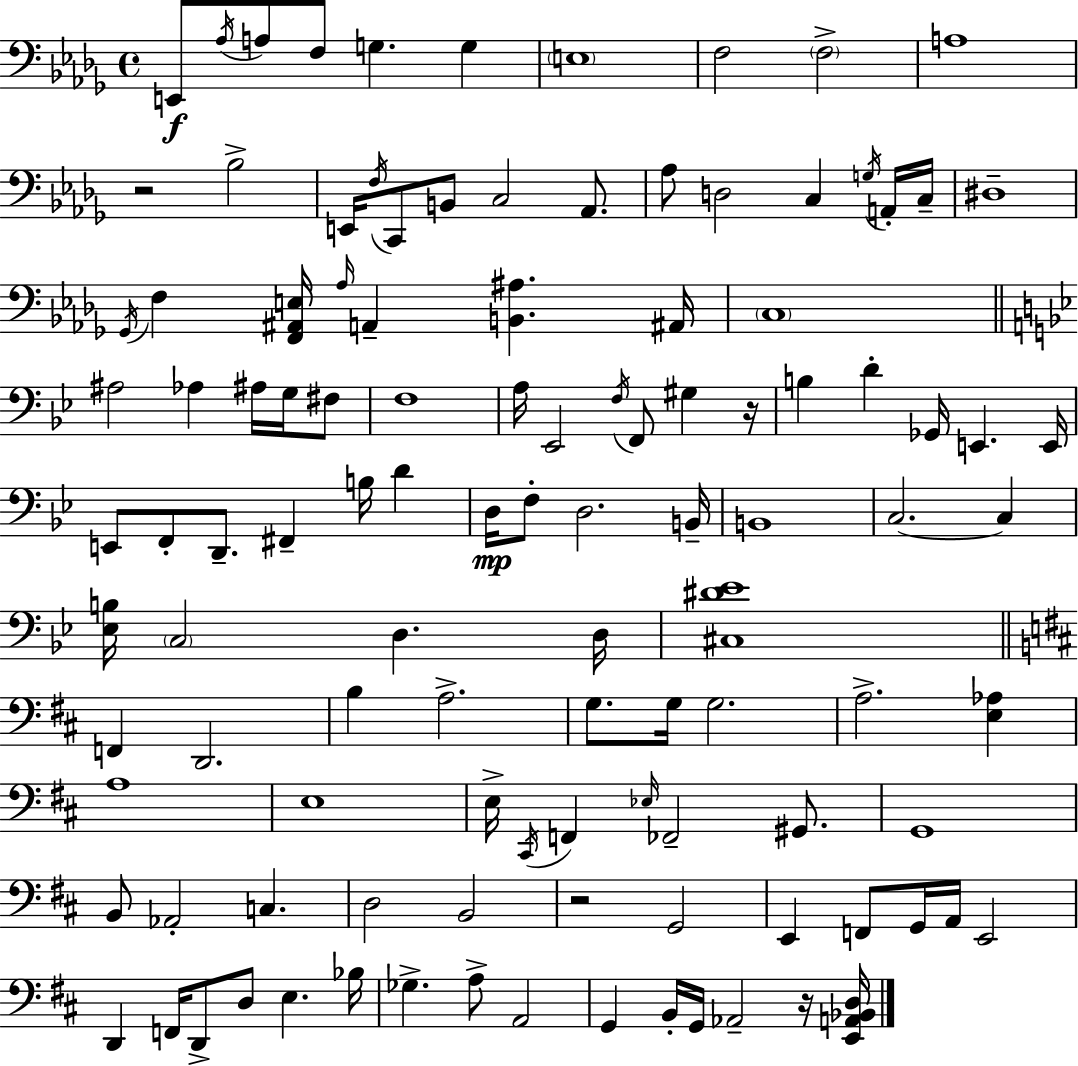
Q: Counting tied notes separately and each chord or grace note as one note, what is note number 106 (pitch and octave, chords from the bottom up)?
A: B2